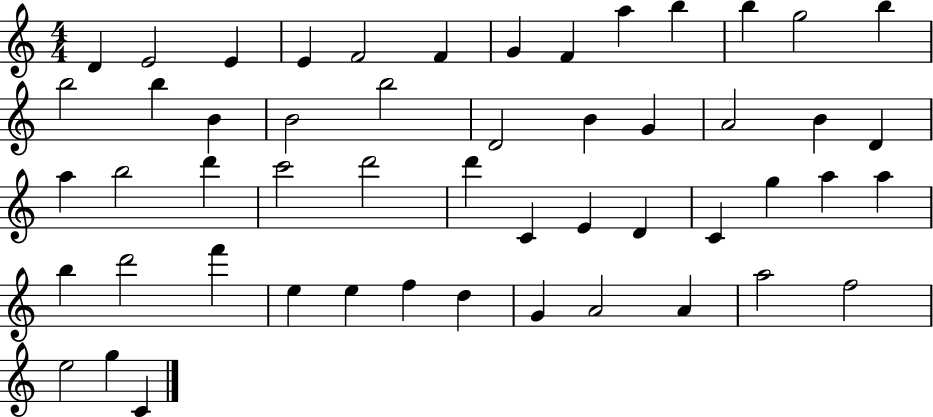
D4/q E4/h E4/q E4/q F4/h F4/q G4/q F4/q A5/q B5/q B5/q G5/h B5/q B5/h B5/q B4/q B4/h B5/h D4/h B4/q G4/q A4/h B4/q D4/q A5/q B5/h D6/q C6/h D6/h D6/q C4/q E4/q D4/q C4/q G5/q A5/q A5/q B5/q D6/h F6/q E5/q E5/q F5/q D5/q G4/q A4/h A4/q A5/h F5/h E5/h G5/q C4/q